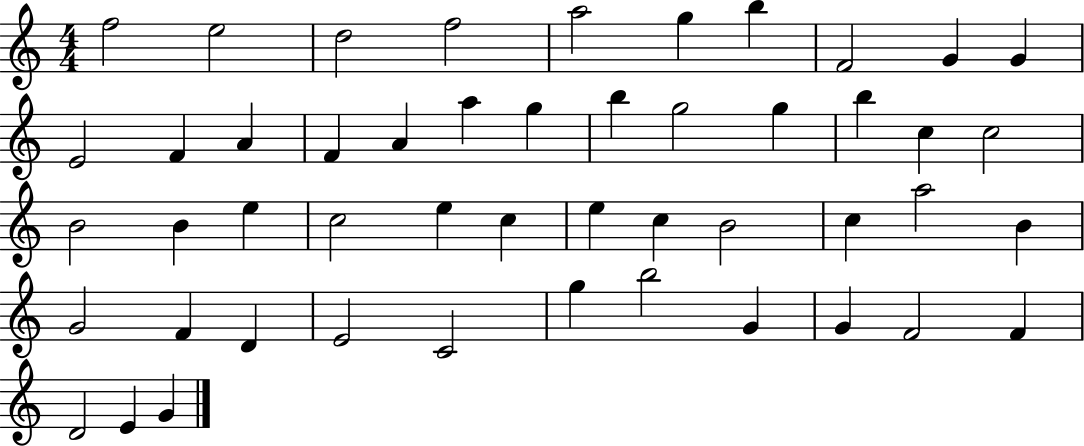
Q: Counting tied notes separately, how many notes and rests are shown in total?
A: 49